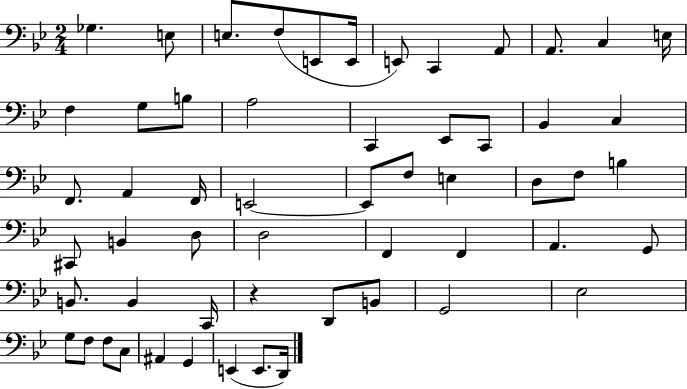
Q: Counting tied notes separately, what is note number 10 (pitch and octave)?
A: A2